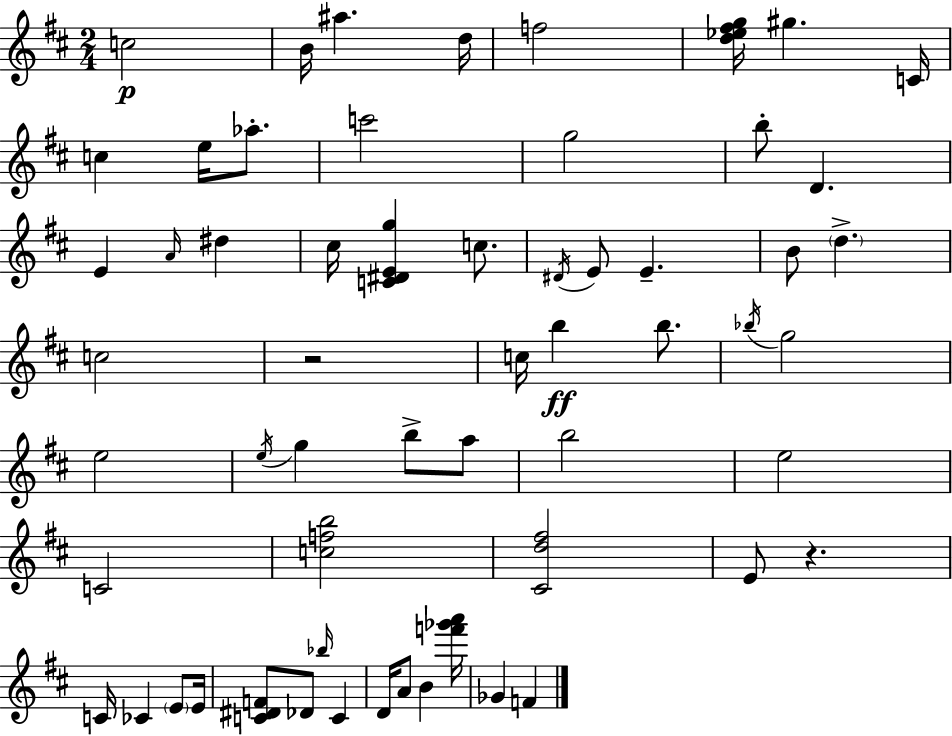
X:1
T:
M:2/4
L:1/8
K:D
!p!=c4 | B/2 ^a3 d/2 | =f4 | [d_efg]/2 ^g3 =C/2 |
=c2 e/2 ._a3/2 | =c'4 | g4 | .b D3 |
E2 {A/2} ^d2 | c/2 [=C^DEg]2 =c3/2 | {/^D/2} E !tenuto!E3 | B !accent!d3 |
=c4 | z4 | =c/2 !ff!b2 b3/2 | {/_b/2} g4 |
e4 | {/e/2} g2 !accent!b a | b4 | e4 |
=C4 | [=c=fb]4 | [Cdf]4 | E z3 |
=C/2 _C2 E E/2 | [=C^D=F] _D {_b/2} =C2 | D/2 A B2 [=f'_g'a']/2 | _G2 =F2 |]